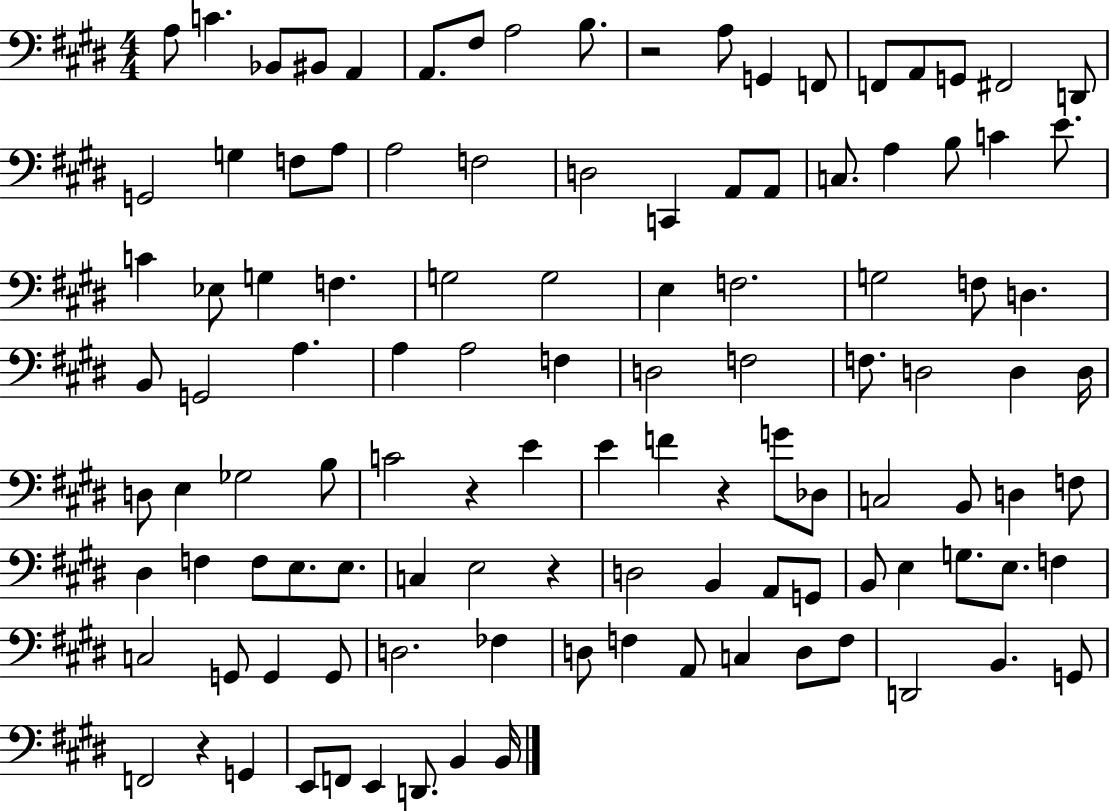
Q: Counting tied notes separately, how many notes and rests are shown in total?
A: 113